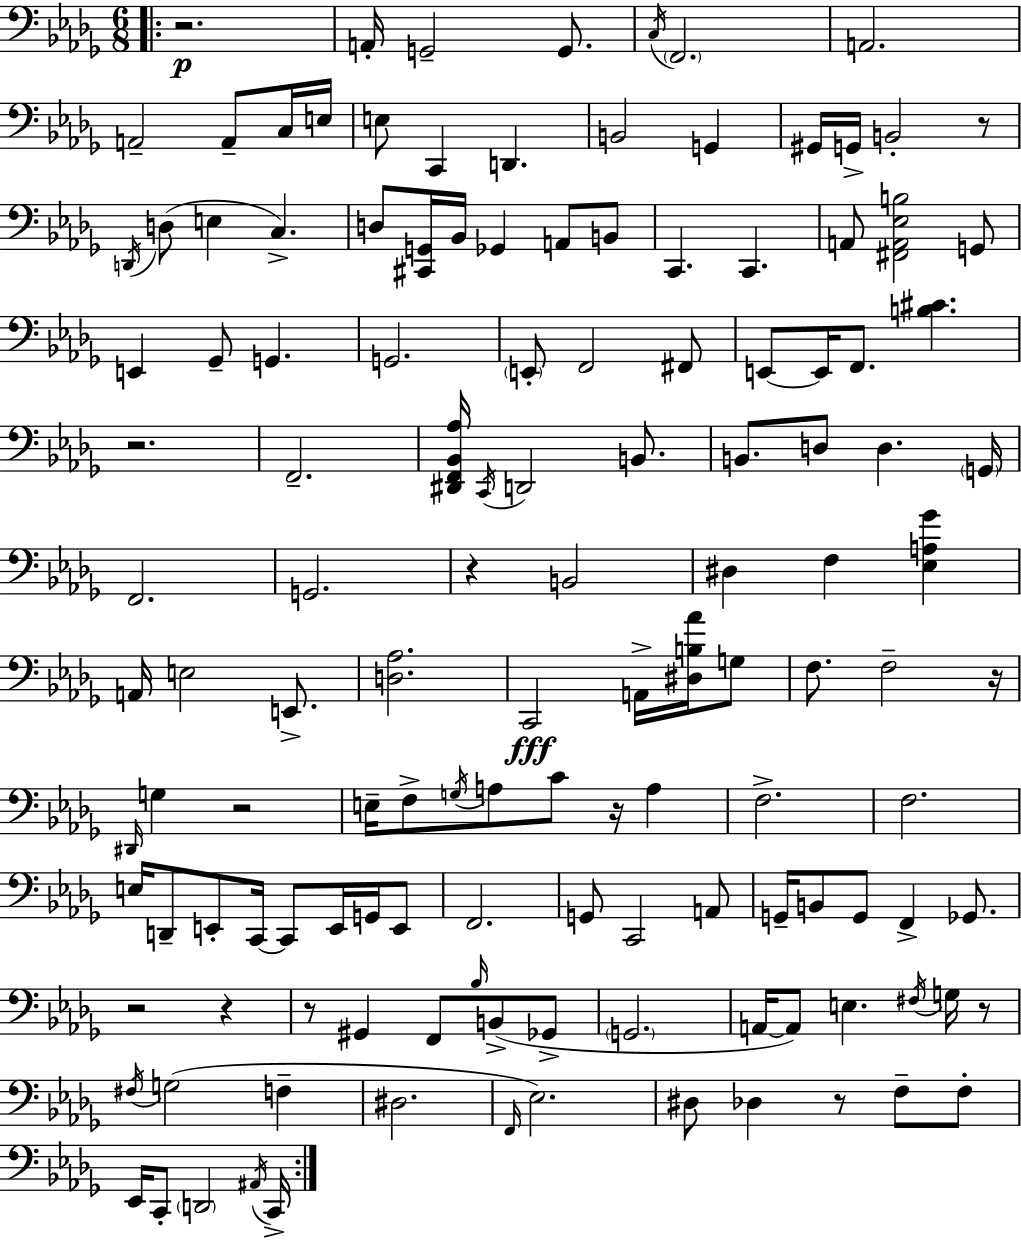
R/h. A2/s G2/h G2/e. {C3/s} F2/h. A2/h. A2/h A2/e C3/s E3/s E3/e C2/q D2/q. B2/h G2/q G#2/s G2/s B2/h R/e {D2/s} D3/e E3/q C3/q. D3/e [C#2,G2]/s Bb2/s Gb2/q A2/e B2/e C2/q. C2/q. A2/e [F#2,A2,Eb3,B3]/h G2/e E2/q Gb2/e G2/q. G2/h. E2/e F2/h F#2/e E2/e E2/s F2/e. [B3,C#4]/q. R/h. F2/h. [D#2,F2,Bb2,Ab3]/s {C2/s} D2/h B2/e. B2/e. D3/e D3/q. G2/s F2/h. G2/h. R/q B2/h D#3/q F3/q [Eb3,A3,Gb4]/q A2/s E3/h E2/e. [D3,Ab3]/h. C2/h A2/s [D#3,B3,Ab4]/s G3/e F3/e. F3/h R/s {D#2/s} G3/q R/h E3/s F3/e {G3/s} A3/e C4/e R/s A3/q F3/h. F3/h. E3/s D2/e E2/e C2/s C2/e E2/s G2/s E2/e F2/h. G2/e C2/h A2/e G2/s B2/e G2/e F2/q Gb2/e. R/h R/q R/e G#2/q F2/e {Bb3/s} B2/e Gb2/e G2/h. A2/s A2/e E3/q. {F#3/s} G3/s R/e {F#3/s} G3/h F3/q D#3/h. {F2/s} Eb3/h. D#3/e Db3/q R/e F3/e F3/e Eb2/s C2/e D2/h {A#2/s} C2/s